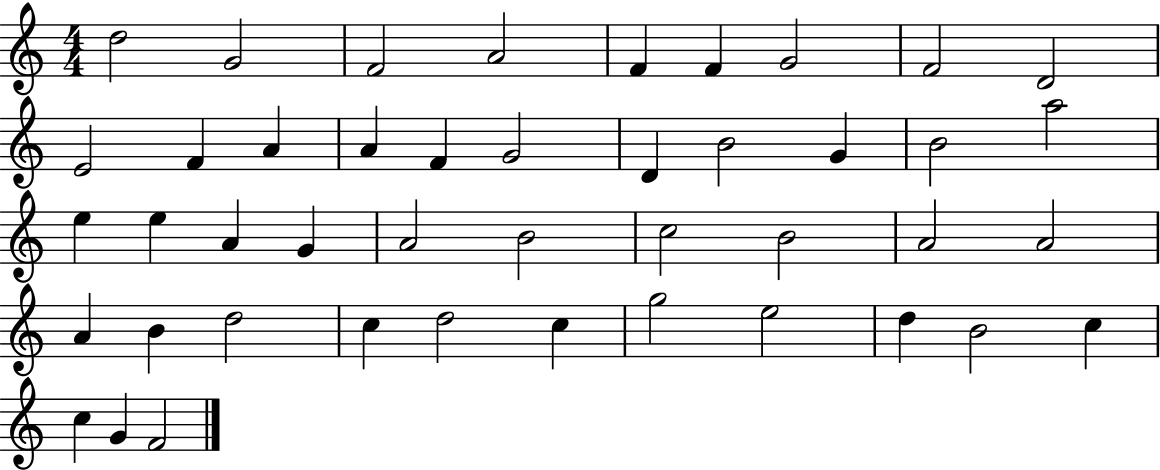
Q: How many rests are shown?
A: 0